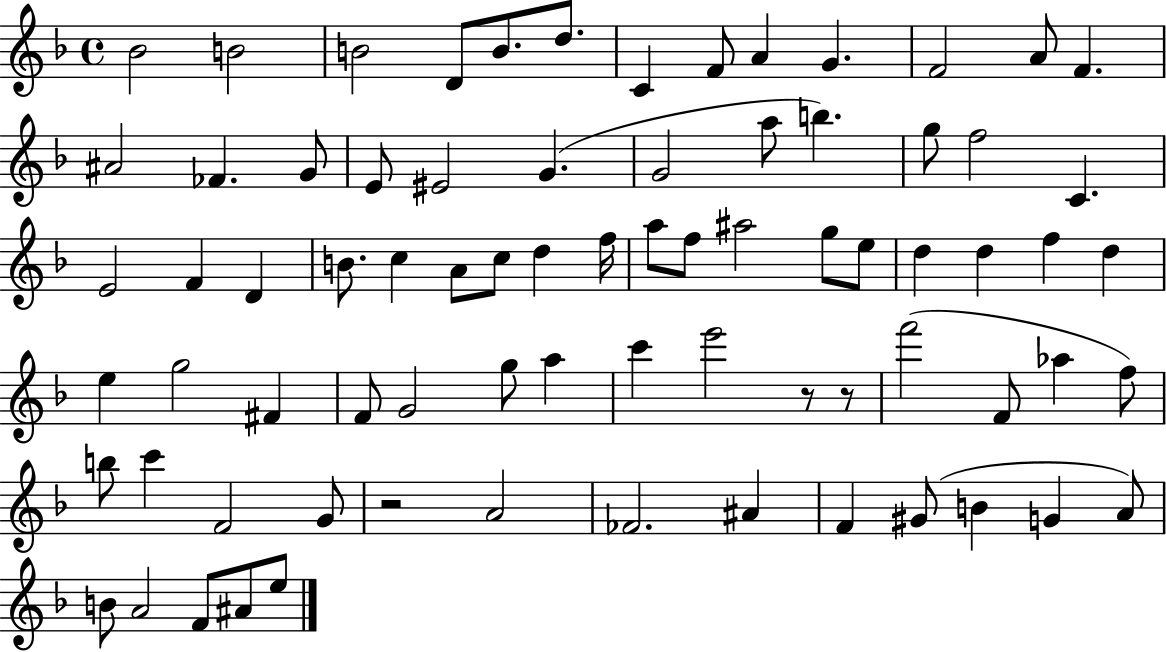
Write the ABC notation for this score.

X:1
T:
M:C
L:1/8
K:F
B4 =B4 | =B4 D =B3/2 d3/2 | C2 F A2 G3 | F4 A F3 |
^A4 _F3 G | E ^E4 (G3 | G4 a =b3) | g f4 C3 |
E4 F2 D2 | =B3/2 c2 A c d2 f/2 | a f ^a4 g e | d2 d2 f2 d2 |
e2 g4 ^F2 | F G4 g a2 | c'2 e'4 z z | (f'4 F _a2 f) |
=b c'2 F4 G | z4 A4 | _F6 ^A2 | F2 (^G =B2 =G2 A) |
=B A4 F ^A e |]